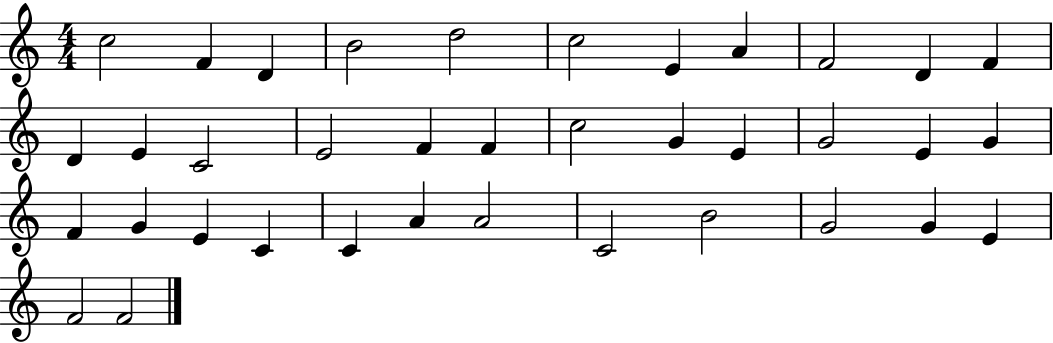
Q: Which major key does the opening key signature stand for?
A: C major